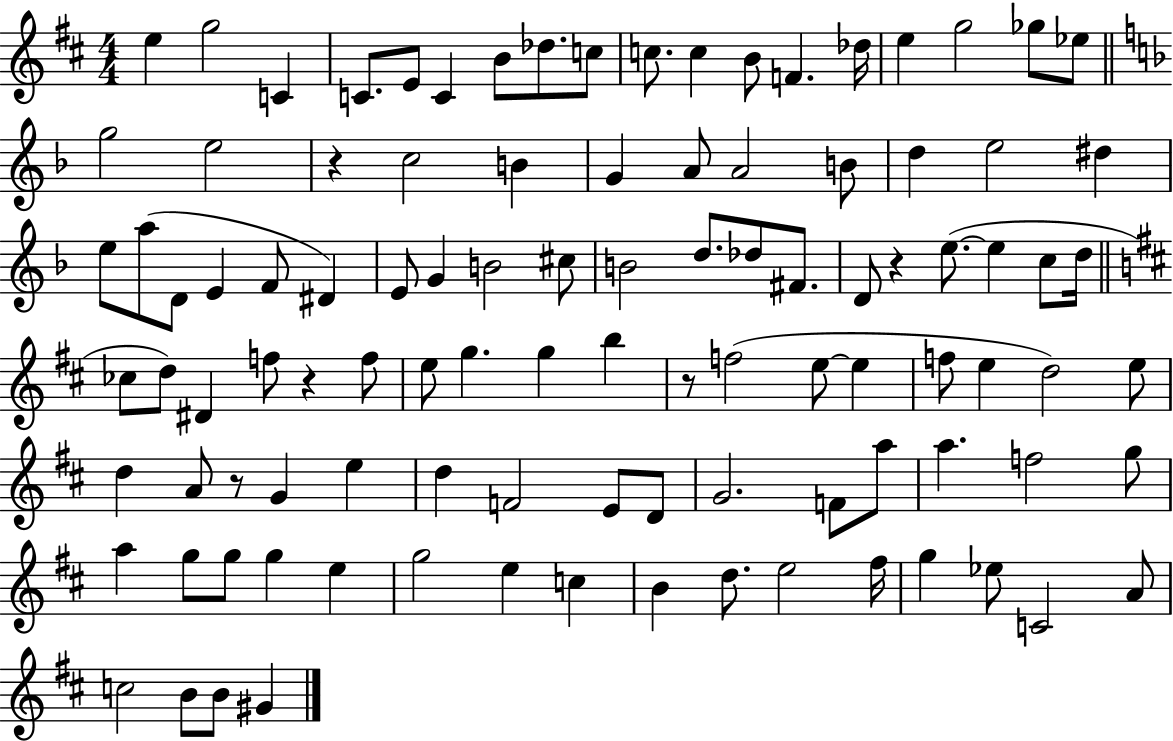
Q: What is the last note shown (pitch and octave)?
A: G#4